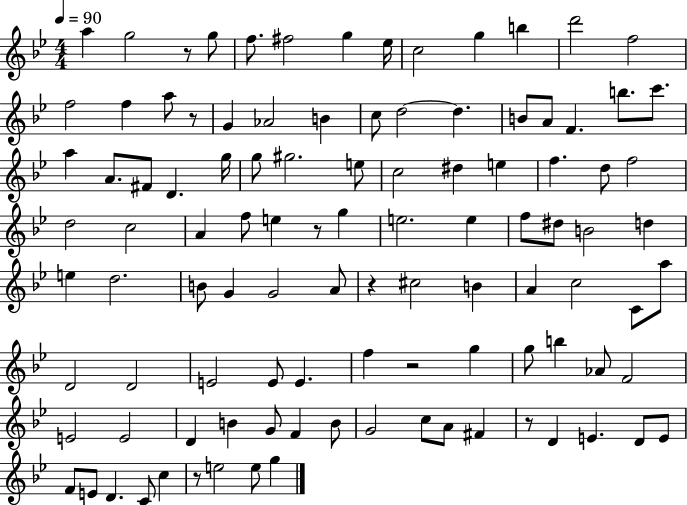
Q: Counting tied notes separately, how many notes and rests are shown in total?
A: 105